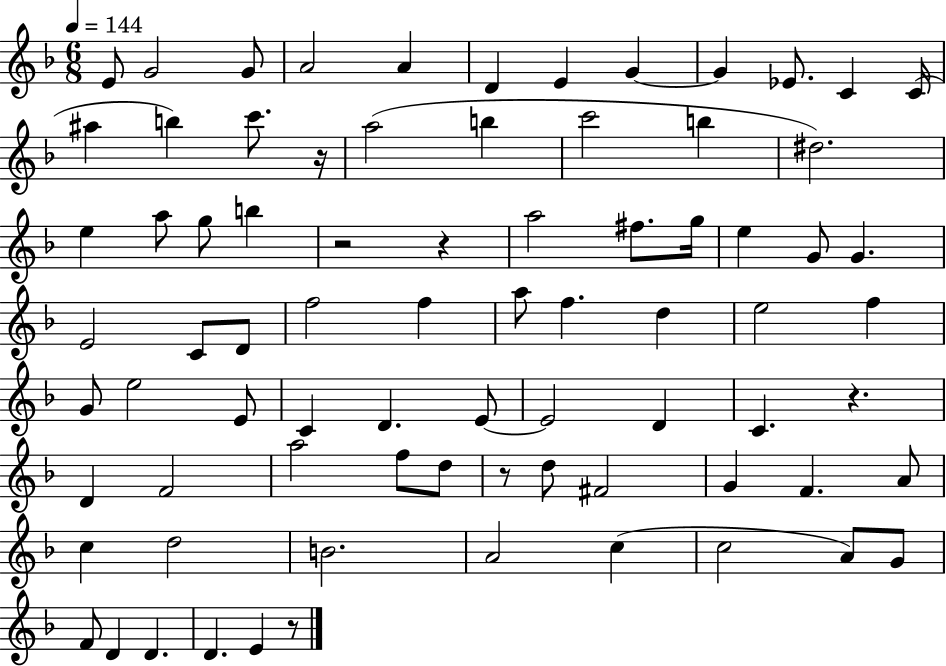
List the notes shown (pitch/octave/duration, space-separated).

E4/e G4/h G4/e A4/h A4/q D4/q E4/q G4/q G4/q Eb4/e. C4/q C4/s A#5/q B5/q C6/e. R/s A5/h B5/q C6/h B5/q D#5/h. E5/q A5/e G5/e B5/q R/h R/q A5/h F#5/e. G5/s E5/q G4/e G4/q. E4/h C4/e D4/e F5/h F5/q A5/e F5/q. D5/q E5/h F5/q G4/e E5/h E4/e C4/q D4/q. E4/e E4/h D4/q C4/q. R/q. D4/q F4/h A5/h F5/e D5/e R/e D5/e F#4/h G4/q F4/q. A4/e C5/q D5/h B4/h. A4/h C5/q C5/h A4/e G4/e F4/e D4/q D4/q. D4/q. E4/q R/e